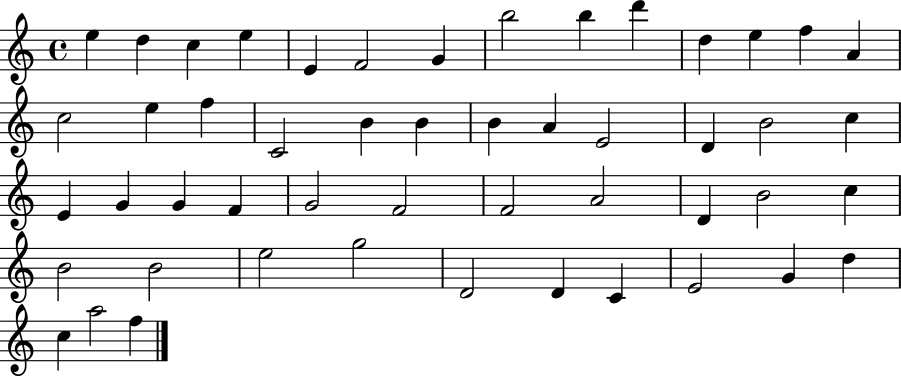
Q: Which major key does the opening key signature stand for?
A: C major